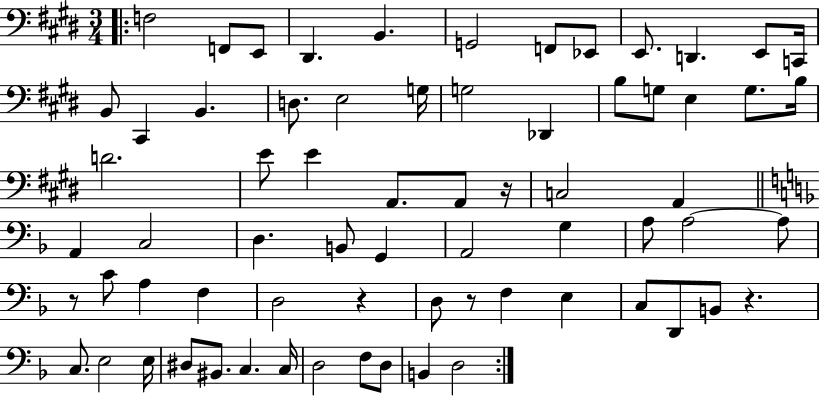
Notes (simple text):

F3/h F2/e E2/e D#2/q. B2/q. G2/h F2/e Eb2/e E2/e. D2/q. E2/e C2/s B2/e C#2/q B2/q. D3/e. E3/h G3/s G3/h Db2/q B3/e G3/e E3/q G3/e. B3/s D4/h. E4/e E4/q A2/e. A2/e R/s C3/h A2/q A2/q C3/h D3/q. B2/e G2/q A2/h G3/q A3/e A3/h A3/e R/e C4/e A3/q F3/q D3/h R/q D3/e R/e F3/q E3/q C3/e D2/e B2/e R/q. C3/e. E3/h E3/s D#3/e B#2/e. C3/q. C3/s D3/h F3/e D3/e B2/q D3/h